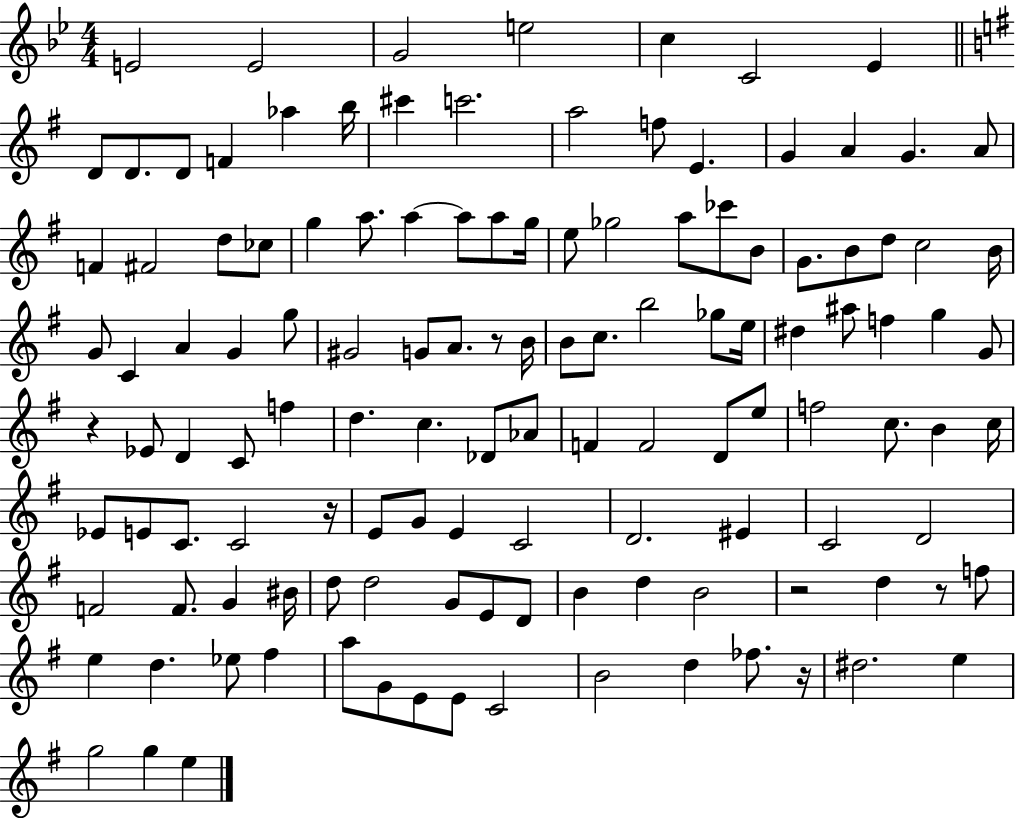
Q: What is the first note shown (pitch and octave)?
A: E4